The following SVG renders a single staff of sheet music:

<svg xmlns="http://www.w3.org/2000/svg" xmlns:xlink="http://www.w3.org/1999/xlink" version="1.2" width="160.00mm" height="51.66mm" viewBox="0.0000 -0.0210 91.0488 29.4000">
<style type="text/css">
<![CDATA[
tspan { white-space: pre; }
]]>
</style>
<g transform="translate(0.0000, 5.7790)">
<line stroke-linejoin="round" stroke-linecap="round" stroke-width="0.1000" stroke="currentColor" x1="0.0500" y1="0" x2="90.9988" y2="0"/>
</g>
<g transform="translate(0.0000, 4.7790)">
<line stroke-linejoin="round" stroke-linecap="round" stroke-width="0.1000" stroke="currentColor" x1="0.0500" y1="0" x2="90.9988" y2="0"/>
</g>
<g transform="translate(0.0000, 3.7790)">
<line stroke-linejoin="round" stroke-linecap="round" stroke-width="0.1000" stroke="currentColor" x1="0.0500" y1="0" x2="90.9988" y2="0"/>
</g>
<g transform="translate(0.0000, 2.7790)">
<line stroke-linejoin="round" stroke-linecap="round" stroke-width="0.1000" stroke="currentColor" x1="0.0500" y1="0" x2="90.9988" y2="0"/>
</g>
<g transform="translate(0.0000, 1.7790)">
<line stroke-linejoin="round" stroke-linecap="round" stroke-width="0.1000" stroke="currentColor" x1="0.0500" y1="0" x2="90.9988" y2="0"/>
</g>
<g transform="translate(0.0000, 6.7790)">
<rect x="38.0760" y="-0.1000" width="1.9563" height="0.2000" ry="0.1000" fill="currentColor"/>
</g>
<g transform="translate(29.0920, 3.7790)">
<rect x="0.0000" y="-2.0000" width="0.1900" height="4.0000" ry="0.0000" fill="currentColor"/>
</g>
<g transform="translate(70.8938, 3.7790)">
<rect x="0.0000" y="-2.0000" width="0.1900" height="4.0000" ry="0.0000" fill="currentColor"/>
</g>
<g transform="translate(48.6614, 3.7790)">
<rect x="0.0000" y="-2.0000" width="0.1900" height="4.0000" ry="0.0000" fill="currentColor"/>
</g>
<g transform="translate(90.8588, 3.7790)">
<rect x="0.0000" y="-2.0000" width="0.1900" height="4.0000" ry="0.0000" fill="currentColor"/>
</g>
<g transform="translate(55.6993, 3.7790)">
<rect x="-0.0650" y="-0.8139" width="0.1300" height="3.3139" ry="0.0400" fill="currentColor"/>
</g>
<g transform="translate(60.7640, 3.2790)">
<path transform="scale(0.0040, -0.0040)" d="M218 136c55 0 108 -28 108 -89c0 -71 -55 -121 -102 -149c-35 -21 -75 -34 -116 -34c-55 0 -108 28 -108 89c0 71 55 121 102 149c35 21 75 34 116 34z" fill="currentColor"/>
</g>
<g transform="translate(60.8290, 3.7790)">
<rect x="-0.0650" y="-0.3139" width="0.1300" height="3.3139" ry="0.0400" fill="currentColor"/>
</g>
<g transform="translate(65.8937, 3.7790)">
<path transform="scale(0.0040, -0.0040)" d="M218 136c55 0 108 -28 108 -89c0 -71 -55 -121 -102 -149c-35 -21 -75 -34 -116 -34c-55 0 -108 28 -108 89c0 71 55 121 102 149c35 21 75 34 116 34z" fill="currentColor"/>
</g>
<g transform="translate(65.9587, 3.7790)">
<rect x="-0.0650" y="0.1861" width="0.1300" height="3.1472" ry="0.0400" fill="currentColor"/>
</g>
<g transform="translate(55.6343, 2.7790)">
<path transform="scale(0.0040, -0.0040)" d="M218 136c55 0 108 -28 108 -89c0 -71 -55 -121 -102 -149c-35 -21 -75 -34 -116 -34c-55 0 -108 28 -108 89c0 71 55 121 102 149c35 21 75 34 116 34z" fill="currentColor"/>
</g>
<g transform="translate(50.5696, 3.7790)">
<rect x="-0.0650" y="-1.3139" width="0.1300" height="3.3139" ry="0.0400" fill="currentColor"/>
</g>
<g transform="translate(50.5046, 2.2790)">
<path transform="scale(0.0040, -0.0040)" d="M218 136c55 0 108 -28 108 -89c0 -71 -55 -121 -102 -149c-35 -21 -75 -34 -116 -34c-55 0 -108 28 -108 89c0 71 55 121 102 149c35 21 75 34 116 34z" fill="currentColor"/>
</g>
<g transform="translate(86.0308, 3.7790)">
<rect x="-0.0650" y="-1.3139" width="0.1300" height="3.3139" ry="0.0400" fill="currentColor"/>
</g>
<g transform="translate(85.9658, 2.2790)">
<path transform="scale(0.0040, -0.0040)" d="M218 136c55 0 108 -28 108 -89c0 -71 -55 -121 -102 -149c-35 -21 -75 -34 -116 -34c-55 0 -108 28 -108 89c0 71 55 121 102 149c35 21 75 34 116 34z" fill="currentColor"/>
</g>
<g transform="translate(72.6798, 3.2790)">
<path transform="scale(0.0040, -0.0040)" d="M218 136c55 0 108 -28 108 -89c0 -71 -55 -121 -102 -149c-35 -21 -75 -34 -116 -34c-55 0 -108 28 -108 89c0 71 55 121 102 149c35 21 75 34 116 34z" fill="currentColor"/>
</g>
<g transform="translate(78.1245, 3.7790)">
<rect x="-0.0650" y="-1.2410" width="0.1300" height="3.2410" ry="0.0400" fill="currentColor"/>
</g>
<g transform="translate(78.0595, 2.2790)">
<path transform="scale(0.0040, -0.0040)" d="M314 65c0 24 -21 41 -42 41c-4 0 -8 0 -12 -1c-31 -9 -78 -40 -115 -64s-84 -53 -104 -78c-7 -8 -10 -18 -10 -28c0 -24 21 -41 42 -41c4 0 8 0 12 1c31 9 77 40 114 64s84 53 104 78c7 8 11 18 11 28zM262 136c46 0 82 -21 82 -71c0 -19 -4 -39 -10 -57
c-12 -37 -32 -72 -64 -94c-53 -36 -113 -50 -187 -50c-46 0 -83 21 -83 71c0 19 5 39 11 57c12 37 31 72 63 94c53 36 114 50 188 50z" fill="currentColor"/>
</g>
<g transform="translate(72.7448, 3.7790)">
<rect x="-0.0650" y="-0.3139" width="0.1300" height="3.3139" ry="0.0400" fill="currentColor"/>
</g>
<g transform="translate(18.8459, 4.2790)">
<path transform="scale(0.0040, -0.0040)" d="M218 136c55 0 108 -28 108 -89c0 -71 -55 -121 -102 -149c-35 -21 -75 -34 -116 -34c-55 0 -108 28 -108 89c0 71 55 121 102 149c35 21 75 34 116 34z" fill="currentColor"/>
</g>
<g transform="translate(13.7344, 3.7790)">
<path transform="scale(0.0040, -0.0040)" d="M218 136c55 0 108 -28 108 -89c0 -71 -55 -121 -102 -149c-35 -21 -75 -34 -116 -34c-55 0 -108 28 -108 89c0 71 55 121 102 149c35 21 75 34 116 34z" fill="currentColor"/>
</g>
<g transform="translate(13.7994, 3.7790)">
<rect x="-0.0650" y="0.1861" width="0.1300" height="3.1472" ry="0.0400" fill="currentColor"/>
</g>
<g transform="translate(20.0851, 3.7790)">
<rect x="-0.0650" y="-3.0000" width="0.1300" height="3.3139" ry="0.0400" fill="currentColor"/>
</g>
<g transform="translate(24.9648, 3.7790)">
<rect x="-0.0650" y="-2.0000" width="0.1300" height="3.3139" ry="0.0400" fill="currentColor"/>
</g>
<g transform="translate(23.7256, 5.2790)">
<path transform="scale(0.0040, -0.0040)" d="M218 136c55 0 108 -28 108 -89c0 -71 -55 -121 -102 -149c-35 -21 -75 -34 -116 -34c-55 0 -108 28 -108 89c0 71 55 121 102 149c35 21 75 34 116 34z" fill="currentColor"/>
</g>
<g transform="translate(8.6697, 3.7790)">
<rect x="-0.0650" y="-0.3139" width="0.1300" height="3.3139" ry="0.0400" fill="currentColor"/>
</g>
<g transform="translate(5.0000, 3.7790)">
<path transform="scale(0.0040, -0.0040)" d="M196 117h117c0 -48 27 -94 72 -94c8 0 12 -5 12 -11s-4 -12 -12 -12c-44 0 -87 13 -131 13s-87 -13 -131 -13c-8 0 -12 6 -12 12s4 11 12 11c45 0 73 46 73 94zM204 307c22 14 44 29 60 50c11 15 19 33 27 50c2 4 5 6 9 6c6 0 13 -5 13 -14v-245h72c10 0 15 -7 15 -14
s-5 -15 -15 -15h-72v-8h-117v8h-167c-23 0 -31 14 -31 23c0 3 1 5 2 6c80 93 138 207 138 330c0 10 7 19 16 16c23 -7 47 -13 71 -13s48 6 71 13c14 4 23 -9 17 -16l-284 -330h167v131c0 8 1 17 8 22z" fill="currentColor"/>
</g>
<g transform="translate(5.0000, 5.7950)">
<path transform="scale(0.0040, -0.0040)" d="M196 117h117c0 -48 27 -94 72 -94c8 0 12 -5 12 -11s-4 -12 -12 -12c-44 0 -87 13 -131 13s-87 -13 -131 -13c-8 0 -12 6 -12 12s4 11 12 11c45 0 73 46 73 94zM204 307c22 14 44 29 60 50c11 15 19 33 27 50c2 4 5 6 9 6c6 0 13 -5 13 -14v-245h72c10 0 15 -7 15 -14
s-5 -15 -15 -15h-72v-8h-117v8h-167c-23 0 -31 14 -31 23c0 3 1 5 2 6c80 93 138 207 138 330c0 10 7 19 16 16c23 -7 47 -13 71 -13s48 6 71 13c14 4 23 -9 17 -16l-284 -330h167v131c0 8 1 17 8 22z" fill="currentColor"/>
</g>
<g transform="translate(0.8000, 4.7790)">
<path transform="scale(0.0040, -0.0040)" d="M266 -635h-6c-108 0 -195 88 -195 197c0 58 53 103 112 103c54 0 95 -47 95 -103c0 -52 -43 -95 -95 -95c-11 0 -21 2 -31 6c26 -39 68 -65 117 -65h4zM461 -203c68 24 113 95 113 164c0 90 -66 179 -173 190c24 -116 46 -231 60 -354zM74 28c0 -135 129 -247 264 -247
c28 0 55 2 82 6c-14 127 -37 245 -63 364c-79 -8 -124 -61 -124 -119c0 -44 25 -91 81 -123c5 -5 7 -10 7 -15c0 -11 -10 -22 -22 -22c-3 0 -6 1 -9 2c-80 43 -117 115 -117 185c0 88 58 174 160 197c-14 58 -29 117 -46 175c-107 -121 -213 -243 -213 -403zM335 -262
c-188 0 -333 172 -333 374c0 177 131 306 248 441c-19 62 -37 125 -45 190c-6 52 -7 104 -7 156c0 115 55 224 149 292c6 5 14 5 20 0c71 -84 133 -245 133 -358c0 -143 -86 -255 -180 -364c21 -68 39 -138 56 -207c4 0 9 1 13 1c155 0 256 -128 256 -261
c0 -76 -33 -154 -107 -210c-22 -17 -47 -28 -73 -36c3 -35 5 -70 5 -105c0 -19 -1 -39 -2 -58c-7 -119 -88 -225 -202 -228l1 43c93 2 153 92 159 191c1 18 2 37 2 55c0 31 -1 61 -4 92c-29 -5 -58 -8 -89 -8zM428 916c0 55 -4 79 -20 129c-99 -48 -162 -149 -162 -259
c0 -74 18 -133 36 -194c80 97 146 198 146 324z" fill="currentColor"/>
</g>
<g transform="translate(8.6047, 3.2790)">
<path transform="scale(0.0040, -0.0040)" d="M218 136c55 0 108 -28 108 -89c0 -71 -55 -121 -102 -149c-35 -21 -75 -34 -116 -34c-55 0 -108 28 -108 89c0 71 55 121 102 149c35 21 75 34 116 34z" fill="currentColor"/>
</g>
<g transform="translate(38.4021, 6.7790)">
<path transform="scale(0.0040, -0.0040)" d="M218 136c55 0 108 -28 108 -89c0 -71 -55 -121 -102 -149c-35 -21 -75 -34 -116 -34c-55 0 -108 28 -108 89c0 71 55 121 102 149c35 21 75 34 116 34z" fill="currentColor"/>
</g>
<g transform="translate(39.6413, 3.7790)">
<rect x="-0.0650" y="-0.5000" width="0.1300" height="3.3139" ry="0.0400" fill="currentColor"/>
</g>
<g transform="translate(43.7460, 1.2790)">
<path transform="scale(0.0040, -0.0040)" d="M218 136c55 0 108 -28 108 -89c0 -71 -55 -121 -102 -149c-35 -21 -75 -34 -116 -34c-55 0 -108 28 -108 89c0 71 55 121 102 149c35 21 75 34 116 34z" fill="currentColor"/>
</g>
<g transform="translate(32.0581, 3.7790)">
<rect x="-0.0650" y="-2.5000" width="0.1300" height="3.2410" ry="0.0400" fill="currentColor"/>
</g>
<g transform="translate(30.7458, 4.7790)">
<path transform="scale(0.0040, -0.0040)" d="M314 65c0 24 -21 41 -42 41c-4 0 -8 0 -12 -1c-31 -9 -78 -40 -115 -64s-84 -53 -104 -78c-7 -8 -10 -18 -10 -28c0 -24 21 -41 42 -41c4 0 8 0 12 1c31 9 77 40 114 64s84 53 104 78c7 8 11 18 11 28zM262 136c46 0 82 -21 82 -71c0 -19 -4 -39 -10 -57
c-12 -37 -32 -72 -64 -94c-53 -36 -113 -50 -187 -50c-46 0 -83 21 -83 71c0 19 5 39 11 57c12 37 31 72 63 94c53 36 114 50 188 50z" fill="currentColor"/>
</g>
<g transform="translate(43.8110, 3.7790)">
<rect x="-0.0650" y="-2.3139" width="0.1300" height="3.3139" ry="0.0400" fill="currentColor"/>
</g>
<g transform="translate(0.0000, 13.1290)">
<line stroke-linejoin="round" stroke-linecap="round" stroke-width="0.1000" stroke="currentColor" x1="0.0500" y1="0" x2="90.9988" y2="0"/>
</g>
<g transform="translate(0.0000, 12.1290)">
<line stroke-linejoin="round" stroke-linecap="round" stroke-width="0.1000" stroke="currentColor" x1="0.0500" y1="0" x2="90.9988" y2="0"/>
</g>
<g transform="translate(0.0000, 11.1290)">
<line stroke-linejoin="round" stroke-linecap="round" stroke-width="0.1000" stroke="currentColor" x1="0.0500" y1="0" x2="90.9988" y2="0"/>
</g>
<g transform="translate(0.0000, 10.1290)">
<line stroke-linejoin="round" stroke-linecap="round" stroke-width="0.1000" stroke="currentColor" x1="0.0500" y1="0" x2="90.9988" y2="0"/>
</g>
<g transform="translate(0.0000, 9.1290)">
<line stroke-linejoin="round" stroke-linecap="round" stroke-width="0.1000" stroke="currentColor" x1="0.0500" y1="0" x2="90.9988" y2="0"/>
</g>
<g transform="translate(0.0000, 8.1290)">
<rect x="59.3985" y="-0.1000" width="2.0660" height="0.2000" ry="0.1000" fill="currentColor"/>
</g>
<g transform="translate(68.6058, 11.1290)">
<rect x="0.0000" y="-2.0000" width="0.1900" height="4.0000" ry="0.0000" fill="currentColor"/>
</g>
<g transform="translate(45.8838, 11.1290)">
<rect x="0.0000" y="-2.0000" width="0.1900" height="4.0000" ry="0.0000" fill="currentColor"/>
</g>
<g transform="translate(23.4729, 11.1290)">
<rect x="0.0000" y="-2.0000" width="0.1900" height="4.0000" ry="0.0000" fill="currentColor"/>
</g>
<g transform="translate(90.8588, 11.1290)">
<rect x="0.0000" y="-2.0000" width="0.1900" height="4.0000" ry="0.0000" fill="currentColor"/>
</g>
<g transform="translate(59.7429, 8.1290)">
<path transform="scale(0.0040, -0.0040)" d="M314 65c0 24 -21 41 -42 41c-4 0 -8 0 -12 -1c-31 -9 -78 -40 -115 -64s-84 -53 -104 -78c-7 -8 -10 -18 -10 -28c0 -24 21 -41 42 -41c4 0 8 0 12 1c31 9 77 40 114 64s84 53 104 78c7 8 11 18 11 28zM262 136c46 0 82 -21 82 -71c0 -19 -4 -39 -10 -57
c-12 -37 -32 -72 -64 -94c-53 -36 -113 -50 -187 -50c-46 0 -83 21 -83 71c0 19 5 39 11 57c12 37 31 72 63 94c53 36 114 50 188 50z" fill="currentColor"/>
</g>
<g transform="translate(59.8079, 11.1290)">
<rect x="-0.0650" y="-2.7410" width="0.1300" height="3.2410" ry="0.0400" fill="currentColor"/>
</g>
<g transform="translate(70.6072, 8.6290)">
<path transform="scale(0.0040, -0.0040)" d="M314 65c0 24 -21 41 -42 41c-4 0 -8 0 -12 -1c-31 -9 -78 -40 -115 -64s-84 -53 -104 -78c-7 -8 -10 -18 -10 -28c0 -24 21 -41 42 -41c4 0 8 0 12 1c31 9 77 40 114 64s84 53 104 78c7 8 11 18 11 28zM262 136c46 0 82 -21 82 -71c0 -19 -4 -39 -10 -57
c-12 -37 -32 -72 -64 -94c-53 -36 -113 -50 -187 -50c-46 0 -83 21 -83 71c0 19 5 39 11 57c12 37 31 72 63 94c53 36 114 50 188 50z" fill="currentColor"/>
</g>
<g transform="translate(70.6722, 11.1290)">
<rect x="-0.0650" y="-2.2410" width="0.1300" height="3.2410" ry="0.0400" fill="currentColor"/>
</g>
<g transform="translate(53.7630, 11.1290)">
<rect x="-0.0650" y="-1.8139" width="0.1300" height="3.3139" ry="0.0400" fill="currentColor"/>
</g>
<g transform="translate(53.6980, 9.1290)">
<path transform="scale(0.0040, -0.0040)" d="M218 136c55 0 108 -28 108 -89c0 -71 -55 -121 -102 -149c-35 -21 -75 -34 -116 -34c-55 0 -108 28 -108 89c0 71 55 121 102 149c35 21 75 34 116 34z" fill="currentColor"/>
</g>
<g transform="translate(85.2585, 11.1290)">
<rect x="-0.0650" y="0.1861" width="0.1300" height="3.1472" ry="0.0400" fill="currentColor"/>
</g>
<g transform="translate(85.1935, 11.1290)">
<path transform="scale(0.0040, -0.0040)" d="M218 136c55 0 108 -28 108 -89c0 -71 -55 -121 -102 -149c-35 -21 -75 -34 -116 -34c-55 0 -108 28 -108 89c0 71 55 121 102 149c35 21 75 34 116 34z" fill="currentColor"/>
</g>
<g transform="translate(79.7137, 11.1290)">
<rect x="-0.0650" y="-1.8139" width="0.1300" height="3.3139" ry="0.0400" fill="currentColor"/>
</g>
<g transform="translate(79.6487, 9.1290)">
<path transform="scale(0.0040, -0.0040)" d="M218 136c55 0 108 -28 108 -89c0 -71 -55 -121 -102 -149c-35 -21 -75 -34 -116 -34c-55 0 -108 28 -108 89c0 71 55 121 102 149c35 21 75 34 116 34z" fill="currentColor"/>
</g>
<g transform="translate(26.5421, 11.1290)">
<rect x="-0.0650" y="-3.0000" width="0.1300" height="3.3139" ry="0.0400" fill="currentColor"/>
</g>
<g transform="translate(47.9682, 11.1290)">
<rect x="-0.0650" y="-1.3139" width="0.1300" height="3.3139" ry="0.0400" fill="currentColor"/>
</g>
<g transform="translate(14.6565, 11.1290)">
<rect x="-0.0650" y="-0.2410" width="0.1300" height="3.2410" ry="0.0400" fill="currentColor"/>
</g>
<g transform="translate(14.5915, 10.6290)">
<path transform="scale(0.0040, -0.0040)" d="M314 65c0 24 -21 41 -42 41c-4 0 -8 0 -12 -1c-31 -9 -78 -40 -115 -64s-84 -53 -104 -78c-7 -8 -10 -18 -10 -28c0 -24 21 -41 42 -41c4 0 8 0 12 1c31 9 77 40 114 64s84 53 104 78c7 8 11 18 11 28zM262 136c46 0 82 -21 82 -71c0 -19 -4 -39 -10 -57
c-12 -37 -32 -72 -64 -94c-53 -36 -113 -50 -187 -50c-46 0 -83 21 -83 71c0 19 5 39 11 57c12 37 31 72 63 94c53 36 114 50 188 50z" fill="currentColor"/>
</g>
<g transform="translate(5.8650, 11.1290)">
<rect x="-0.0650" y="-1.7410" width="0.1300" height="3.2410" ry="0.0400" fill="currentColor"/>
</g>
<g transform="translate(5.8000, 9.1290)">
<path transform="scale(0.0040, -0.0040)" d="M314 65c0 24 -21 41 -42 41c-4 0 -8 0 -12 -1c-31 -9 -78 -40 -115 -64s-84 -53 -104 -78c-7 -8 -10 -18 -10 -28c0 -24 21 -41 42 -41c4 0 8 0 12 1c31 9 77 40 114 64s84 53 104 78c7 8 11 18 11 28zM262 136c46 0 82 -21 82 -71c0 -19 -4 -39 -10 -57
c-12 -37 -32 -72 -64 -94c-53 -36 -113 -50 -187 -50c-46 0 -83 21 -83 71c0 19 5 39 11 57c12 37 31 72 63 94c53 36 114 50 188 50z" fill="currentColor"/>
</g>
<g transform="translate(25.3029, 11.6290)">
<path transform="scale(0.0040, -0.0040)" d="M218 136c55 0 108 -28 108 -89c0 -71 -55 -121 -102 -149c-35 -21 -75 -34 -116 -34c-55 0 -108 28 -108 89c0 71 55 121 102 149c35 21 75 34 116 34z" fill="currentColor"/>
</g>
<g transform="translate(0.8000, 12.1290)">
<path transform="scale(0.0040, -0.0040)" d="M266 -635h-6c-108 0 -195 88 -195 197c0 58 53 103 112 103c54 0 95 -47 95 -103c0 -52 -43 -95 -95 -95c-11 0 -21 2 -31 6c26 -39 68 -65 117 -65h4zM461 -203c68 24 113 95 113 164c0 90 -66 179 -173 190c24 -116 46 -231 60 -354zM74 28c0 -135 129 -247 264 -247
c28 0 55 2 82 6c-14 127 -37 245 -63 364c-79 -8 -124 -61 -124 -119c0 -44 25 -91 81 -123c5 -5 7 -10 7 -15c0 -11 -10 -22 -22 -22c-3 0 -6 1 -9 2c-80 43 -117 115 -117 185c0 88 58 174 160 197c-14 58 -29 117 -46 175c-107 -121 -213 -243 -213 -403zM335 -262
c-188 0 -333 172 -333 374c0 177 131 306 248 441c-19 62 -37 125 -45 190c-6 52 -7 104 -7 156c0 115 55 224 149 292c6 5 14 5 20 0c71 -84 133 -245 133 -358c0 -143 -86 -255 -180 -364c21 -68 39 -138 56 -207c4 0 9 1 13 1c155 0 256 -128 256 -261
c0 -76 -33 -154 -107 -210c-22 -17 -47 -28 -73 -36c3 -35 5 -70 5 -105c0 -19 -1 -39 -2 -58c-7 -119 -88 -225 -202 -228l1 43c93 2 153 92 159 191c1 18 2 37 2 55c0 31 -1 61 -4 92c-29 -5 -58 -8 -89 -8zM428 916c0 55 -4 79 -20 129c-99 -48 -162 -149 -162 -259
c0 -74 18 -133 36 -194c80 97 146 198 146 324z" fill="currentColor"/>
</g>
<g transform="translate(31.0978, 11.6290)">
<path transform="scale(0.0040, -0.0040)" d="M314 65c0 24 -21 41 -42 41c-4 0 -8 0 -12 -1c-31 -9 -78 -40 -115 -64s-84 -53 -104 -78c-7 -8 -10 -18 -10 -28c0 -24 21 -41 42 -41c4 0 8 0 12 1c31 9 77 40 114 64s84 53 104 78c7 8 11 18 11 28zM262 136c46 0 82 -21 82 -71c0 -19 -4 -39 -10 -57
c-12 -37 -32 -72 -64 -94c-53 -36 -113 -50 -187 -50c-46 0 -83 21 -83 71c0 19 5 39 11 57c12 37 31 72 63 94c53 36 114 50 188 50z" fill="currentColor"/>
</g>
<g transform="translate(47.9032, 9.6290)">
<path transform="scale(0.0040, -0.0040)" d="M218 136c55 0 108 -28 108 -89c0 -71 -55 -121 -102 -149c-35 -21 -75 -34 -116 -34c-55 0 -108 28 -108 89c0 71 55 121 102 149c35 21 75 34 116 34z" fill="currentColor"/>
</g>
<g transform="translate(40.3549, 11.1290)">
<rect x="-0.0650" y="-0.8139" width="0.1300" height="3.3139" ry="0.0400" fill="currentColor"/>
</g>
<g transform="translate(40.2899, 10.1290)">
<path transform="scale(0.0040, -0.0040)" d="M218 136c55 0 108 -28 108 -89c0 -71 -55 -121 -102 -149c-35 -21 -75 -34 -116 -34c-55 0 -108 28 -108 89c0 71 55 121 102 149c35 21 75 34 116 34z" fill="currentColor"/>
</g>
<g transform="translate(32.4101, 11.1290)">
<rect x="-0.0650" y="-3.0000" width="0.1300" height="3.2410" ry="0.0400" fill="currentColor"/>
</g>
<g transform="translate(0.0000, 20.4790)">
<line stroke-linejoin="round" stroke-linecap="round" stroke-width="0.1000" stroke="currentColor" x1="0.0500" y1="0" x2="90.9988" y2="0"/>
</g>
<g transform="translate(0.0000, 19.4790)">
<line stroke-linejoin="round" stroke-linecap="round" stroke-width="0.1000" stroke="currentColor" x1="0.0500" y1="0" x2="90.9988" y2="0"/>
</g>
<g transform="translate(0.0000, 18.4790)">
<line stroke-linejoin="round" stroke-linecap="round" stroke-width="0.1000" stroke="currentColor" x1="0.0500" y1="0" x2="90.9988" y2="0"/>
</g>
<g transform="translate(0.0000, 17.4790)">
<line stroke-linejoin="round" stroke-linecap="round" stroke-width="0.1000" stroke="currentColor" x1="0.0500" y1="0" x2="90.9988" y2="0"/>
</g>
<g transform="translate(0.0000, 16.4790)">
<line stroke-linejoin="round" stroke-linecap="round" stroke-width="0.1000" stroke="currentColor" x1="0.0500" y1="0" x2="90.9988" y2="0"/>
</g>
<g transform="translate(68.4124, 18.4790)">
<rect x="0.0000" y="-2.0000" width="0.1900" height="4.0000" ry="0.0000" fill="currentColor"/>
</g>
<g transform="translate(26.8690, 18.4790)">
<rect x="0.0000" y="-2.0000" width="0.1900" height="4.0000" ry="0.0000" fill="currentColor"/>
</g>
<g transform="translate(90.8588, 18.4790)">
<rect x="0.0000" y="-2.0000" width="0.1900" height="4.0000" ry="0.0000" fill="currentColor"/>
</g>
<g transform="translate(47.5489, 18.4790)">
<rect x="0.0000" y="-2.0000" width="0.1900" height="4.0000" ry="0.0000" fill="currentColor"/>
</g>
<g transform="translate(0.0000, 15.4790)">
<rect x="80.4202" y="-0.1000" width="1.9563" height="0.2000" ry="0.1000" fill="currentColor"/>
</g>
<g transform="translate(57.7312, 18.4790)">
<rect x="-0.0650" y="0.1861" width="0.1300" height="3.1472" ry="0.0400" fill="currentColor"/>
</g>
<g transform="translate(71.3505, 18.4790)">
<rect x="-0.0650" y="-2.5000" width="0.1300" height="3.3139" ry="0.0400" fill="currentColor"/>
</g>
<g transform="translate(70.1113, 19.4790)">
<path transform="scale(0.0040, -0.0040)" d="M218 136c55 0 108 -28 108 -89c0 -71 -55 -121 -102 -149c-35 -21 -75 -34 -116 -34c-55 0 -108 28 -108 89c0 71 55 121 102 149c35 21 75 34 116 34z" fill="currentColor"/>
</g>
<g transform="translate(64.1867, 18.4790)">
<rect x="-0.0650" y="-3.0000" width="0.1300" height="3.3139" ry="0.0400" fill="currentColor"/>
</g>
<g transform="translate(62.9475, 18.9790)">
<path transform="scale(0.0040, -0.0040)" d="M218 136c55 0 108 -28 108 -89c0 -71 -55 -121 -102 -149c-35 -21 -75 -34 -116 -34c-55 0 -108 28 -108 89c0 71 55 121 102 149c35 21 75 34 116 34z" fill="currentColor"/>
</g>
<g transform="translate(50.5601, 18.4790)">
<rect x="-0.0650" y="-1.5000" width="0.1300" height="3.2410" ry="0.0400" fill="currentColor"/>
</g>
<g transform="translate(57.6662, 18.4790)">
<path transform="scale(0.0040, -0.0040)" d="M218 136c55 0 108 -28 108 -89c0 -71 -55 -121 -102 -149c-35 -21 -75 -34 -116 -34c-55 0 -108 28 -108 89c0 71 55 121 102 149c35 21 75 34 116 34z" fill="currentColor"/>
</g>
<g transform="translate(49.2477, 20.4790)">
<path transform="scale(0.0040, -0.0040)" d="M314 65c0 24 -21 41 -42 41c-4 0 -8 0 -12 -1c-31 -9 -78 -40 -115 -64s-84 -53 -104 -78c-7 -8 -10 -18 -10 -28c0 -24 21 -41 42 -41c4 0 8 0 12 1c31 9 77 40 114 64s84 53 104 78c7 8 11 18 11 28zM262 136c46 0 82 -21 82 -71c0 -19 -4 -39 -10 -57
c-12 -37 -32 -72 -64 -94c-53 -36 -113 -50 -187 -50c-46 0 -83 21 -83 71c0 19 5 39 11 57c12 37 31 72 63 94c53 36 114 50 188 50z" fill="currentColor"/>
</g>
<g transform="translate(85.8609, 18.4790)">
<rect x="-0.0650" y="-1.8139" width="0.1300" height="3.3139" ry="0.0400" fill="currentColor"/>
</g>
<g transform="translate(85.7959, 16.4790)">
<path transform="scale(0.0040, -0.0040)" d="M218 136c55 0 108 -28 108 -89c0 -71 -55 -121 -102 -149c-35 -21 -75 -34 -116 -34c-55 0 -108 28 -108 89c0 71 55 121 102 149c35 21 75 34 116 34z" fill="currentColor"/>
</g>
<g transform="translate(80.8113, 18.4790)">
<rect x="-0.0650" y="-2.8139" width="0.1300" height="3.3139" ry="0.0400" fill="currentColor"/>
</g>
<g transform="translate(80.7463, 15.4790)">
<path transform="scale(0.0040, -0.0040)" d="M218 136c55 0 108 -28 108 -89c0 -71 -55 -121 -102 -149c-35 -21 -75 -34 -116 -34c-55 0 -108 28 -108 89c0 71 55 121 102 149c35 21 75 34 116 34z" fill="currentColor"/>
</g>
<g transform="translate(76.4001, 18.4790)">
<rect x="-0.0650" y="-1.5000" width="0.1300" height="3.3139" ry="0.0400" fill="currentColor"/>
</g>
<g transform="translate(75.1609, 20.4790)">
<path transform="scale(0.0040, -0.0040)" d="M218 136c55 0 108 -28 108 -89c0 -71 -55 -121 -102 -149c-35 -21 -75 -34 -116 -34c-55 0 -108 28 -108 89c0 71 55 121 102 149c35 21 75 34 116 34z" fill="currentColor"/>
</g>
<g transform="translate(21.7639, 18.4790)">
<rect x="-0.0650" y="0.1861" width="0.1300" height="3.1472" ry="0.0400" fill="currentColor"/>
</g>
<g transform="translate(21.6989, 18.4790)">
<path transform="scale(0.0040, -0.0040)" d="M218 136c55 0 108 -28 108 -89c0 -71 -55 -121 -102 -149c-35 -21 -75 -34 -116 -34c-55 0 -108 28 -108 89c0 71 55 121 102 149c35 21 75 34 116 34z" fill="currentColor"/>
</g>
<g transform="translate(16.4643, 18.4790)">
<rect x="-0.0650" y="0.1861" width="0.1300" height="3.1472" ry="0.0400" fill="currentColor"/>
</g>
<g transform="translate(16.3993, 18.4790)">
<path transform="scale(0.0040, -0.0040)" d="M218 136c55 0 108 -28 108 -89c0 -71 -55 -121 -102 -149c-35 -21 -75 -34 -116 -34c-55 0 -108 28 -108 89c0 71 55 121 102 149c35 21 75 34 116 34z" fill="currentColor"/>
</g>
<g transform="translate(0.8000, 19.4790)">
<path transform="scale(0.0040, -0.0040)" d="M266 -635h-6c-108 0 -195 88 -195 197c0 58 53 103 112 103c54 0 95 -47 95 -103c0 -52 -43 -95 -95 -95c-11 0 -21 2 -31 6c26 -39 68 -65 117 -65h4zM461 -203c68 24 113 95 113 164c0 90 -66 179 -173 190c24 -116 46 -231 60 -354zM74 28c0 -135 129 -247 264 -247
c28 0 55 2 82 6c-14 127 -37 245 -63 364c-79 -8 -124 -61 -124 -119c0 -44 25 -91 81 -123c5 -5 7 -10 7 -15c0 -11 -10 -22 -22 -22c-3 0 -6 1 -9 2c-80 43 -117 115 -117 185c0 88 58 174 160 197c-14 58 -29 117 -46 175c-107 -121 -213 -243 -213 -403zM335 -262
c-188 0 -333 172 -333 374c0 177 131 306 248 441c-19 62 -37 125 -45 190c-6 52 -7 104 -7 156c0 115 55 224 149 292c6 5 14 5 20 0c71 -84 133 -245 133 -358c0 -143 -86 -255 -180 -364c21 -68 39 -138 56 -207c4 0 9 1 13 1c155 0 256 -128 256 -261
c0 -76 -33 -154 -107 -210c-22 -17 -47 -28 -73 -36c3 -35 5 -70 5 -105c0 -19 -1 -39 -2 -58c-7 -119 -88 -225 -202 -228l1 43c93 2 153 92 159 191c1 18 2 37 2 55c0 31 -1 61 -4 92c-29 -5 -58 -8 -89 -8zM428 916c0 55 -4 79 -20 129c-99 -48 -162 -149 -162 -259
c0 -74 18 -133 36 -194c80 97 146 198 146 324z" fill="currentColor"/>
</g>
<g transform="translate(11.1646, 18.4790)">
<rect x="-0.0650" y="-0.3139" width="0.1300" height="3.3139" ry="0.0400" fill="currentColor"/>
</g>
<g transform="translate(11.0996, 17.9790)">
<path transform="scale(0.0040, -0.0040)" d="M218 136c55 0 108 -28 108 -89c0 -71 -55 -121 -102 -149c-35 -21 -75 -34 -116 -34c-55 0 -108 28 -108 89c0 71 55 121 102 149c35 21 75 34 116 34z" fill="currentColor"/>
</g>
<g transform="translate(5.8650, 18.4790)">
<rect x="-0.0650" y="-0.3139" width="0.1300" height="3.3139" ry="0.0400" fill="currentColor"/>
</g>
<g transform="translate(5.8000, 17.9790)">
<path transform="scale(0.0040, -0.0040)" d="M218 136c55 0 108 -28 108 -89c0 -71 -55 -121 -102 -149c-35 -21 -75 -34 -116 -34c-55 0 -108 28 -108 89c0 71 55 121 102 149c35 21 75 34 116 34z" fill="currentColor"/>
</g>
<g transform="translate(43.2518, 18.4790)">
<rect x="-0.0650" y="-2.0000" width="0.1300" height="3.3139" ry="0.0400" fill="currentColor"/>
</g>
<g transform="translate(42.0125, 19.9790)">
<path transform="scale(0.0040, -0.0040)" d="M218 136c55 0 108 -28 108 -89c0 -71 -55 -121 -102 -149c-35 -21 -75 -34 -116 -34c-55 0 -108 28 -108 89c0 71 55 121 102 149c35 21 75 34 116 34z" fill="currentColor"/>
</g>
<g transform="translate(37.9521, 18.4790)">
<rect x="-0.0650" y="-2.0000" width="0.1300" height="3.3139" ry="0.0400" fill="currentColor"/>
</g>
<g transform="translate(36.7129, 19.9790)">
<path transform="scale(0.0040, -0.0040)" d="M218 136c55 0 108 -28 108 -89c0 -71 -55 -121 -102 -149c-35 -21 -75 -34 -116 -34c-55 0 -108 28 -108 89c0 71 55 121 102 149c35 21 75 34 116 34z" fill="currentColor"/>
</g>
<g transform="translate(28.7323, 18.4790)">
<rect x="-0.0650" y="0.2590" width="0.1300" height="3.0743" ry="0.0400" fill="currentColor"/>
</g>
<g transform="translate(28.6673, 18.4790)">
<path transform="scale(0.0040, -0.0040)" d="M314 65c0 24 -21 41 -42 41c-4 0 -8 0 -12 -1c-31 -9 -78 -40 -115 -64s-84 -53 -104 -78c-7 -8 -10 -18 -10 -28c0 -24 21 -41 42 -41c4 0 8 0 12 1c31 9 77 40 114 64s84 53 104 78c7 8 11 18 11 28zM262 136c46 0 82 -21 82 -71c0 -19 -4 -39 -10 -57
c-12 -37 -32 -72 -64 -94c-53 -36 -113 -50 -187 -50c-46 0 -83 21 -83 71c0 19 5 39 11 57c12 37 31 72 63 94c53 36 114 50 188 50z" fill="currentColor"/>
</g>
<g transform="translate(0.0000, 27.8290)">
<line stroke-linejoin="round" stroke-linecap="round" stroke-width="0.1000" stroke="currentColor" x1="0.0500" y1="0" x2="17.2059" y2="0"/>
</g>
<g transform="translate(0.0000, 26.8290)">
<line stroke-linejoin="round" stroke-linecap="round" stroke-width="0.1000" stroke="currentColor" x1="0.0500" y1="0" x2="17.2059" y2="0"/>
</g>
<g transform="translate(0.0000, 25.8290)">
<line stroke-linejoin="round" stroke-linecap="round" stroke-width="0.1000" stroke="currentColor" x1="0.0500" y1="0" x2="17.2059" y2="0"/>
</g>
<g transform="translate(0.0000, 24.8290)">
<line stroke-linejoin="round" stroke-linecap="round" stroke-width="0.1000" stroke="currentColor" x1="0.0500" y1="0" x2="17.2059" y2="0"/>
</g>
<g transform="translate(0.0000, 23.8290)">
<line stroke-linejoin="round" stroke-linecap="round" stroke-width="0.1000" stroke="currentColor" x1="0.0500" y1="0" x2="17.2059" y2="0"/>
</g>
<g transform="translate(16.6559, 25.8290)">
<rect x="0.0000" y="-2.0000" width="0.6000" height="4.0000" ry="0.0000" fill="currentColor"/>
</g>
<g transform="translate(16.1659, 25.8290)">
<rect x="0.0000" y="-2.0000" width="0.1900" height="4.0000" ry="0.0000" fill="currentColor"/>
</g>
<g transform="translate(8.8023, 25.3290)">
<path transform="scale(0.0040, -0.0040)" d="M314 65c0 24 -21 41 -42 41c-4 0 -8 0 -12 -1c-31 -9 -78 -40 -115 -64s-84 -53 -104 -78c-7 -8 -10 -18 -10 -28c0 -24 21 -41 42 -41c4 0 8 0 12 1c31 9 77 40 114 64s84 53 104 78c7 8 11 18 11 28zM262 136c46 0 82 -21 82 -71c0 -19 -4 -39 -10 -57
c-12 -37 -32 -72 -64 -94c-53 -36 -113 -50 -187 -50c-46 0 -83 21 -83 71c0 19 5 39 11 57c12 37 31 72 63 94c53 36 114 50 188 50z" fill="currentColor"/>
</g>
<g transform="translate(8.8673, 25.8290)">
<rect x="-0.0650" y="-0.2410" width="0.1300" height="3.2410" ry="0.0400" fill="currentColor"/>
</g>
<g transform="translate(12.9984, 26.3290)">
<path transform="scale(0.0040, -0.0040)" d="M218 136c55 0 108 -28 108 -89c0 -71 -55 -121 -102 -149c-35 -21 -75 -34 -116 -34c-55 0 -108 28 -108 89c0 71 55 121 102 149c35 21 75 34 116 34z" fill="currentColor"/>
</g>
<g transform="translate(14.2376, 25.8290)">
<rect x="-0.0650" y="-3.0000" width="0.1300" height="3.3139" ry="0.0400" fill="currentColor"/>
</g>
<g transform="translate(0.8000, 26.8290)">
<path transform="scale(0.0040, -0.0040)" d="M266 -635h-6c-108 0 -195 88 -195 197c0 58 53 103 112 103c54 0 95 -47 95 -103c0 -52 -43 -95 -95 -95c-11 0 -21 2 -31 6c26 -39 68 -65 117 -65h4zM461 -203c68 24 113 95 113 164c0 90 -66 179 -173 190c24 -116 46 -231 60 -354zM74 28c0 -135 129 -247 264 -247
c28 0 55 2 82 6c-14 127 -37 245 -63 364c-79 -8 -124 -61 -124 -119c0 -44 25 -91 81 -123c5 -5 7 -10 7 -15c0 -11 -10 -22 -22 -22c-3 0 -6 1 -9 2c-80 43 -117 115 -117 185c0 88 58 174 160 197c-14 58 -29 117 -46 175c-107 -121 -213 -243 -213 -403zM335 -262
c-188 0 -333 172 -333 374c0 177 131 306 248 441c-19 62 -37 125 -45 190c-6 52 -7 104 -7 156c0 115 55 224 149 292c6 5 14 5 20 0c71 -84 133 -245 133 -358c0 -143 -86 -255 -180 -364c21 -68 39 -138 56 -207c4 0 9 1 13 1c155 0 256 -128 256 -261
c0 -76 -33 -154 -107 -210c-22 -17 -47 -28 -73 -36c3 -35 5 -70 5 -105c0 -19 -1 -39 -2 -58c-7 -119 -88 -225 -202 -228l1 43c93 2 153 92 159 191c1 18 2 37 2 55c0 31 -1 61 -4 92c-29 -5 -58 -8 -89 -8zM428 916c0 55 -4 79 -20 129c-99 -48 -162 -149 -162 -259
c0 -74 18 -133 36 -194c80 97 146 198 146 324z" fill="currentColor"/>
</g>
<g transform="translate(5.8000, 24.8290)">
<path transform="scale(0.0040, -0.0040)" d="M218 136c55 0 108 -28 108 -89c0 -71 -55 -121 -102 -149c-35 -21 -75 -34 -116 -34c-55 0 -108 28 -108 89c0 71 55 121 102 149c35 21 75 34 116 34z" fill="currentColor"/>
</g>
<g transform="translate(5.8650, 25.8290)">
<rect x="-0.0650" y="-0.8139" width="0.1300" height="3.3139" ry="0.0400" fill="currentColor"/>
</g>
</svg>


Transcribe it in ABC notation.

X:1
T:
M:4/4
L:1/8
K:C
c2 B2 A2 F2 | G4 C2 g2 | e2 d2 c2 B2 | c2 e4 e2 |
f4 c4 | A2 A4 d2 | e2 f2 a4 | g4 f2 B2 |
c2 c2 B2 B2 | B4 F2 F2 | E4 B2 A2 | G2 E2 a2 f2 |
d2 c4 A2 |]